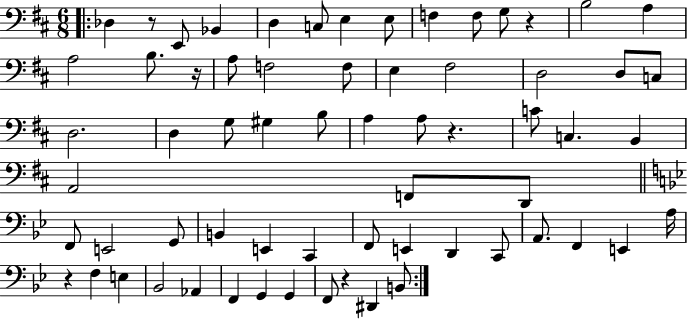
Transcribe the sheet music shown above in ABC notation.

X:1
T:
M:6/8
L:1/8
K:D clef=bass
|: _D,2 z E,, _B,,2 | D,2 =C, E,2 E, | =F,2 =F, G, z2 | B,4 A,2 |
A,4 B,3/2 z/2 | A, =F,4 =F, | E,2 F,4 | D,4 D, =C, |
D,6 | D,2 G, ^G,2 B, | A,2 A, z3 | =C =C,3 B,,2 |
A,,4 =F,, D,, ||
K:Gm clef=bass
F,, =E,,4 G,, | =B,,2 =E,,2 C,,2 | F,, =E,,2 D,,2 C,, | A,,3/2 F,,2 =E,,2 A,/2 |
z2 F,2 =E,2 | B,,4 _A,,2 | F,,2 G,,2 G,,2 | F,, z2 ^D,,2 =B,, :|